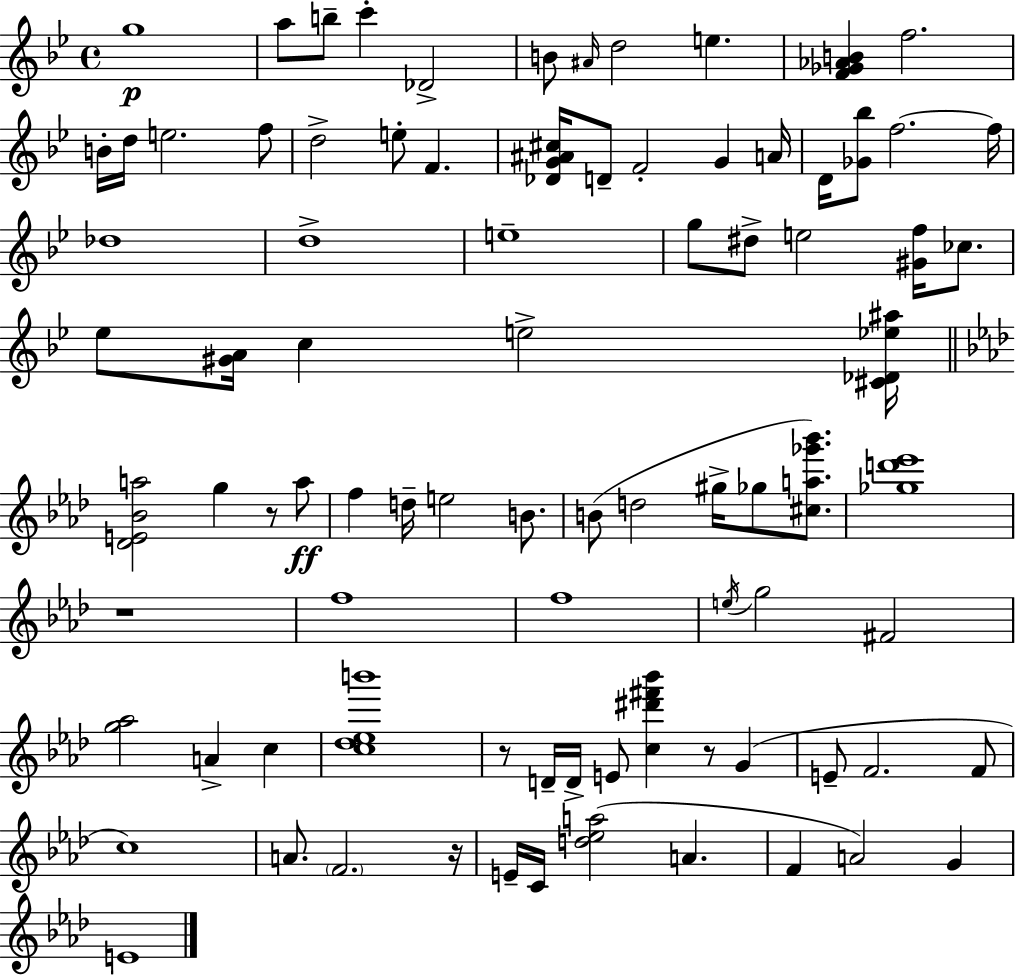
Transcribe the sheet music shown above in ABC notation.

X:1
T:
M:C
L:1/8
K:Gm
!p!g8 | a !tenuto!=b .c'2 !accent!_D4 | =B {^A/2} d4 =e3 | [F_G_A=B]2 f6 |
.=B/2 d/2 =e6 f | !accent!d4 .=e F3 | [_DG^A^c]/2 !tenuto!=D .F4 G2 =A/2 | D/2 [_Gb] f6- f/2 |
_d8 | !accent!d8 | !tenuto!=e8 | g !accent!^d =e4 [^Gf]/2 _c3/2 |
e [^GA]/2 c2 !accent!=e4 [^C_D_e^a]/2 ||
K:Fm
[D=EB=a]4 g2 z !ff!=a | f2 !tenuto!=d/2 =e4 =B3/2 | (=B =d4 !accent!^g/2 _g [^c=a_g'_b']3/2) | [_g=d'e']8 |
z8 | f8 | f8 | {/=e/2} g4 ^F4 |
[ga]4 !accent!=A2 c2 | [cde=b']8 | z !tenuto!=D/2 !accent!=D/2 =E [c^d'^f'b']2 z (G2 | !tenuto!=E F6 F |
c8) | =A3/2 F6 z/2 | !tenuto!=E/2 C/2 ([=d_e=a]4 =A3 | F2 =A4) G2 |
=E8 |]